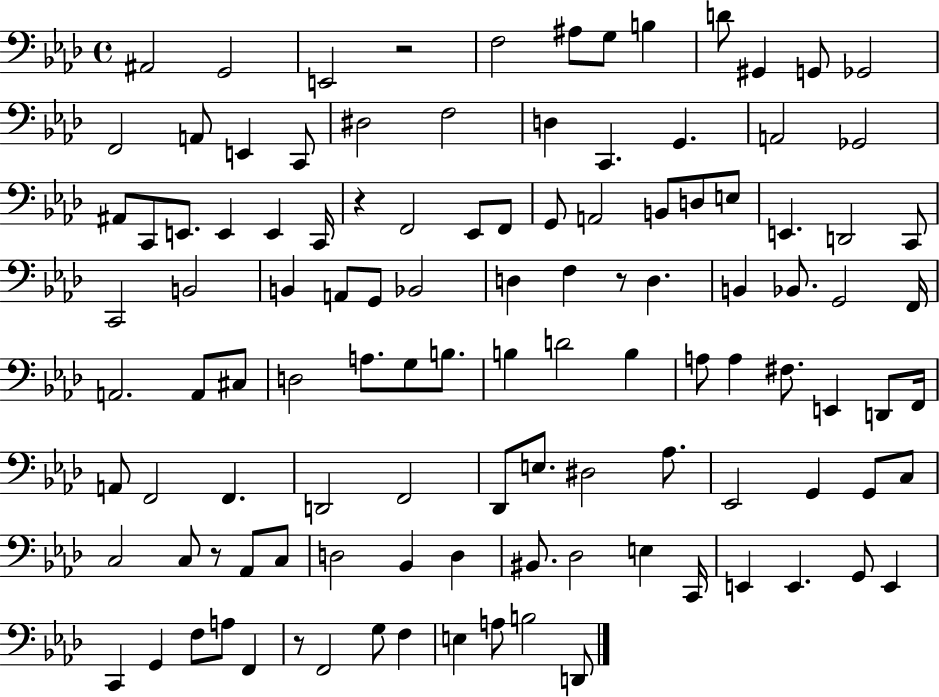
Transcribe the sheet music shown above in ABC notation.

X:1
T:
M:C
L:1/8
K:Ab clef=bass
^A,,4 G,,4 | =E,,4 z4 | F,4 ^A, G, =B,2 | =D ^G,,2 =G,, _G,,4 |
F,,4 =A,, =E,,2 C,, | ^D,4 F,4 | =D,2 C,,3 G,,3 | =A,,4 _G,,4 |
^A,, C,, =E,,3/2 =E,,2 =E,,2 C,,/2 | z2 F,,4 E,, F,, | G,, =A,,4 =B,, =D, =E, | =E,,3 =D,,4 C,, |
C,,4 =B,,4 | =B,,2 =A,, G,, _B,,4 | =D,2 F,2 z =D,3 | =B,,2 _B,,3/2 G,,4 F,,/2 |
=A,,6 =A,, ^C, | =D,4 =A,3/2 G, =B,3/2 | =B,2 =D4 =B,2 | =A, =A,2 ^F,3/2 =E,,2 =D,, =F,,/2 |
=A,, F,,4 F,,3 | =D,,4 F,,4 | D,, =E,3/2 ^D,4 A,3/2 | E,,4 G,,2 G,, C, |
C,4 C, z A,, C, | =D,4 B,,2 =D,2 | ^B,,3/2 D,4 =E,2 C,,/2 | =E,,2 =E,,3 G,, =E,,2 |
C,,2 G,,2 F, =A, F,,2 | z F,,4 G, F,2 | =E,2 =A, =B,4 =D,, |]